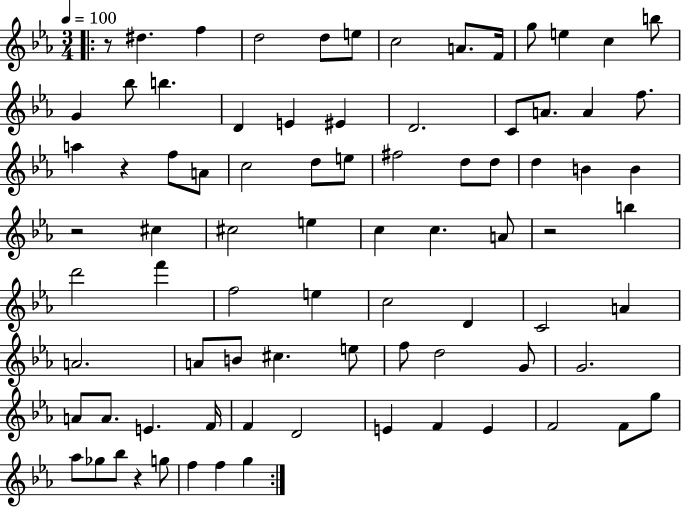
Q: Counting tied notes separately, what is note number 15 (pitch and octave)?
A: B5